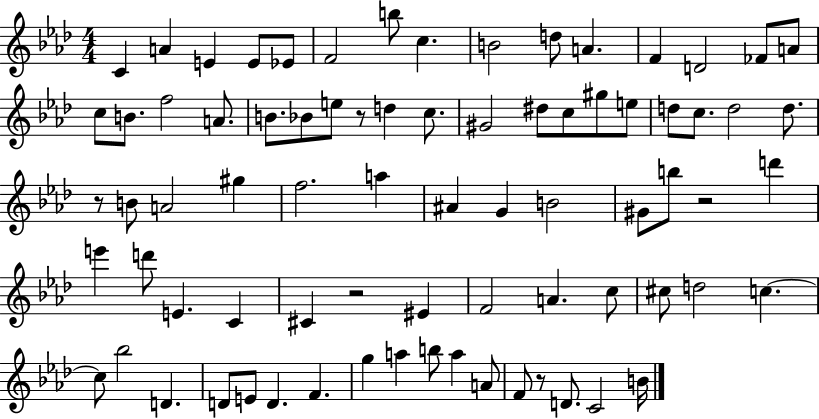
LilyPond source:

{
  \clef treble
  \numericTimeSignature
  \time 4/4
  \key aes \major
  c'4 a'4 e'4 e'8 ees'8 | f'2 b''8 c''4. | b'2 d''8 a'4. | f'4 d'2 fes'8 a'8 | \break c''8 b'8. f''2 a'8. | b'8. bes'8 e''8 r8 d''4 c''8. | gis'2 dis''8 c''8 gis''8 e''8 | d''8 c''8. d''2 d''8. | \break r8 b'8 a'2 gis''4 | f''2. a''4 | ais'4 g'4 b'2 | gis'8 b''8 r2 d'''4 | \break e'''4 d'''8 e'4. c'4 | cis'4 r2 eis'4 | f'2 a'4. c''8 | cis''8 d''2 c''4.~ | \break c''8 bes''2 d'4. | d'8 e'8 d'4. f'4. | g''4 a''4 b''8 a''4 a'8 | f'8 r8 d'8. c'2 b'16 | \break \bar "|."
}